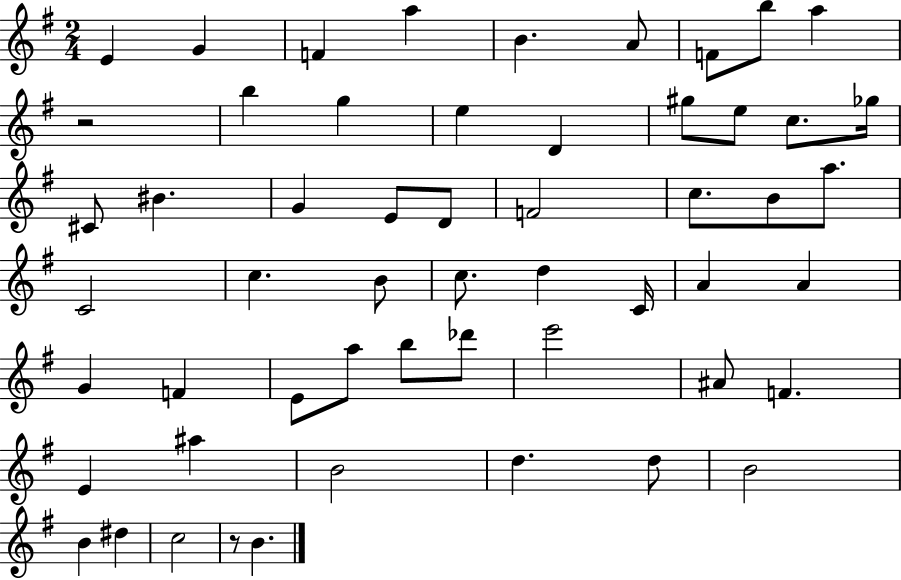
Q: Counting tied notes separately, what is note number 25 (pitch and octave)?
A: B4